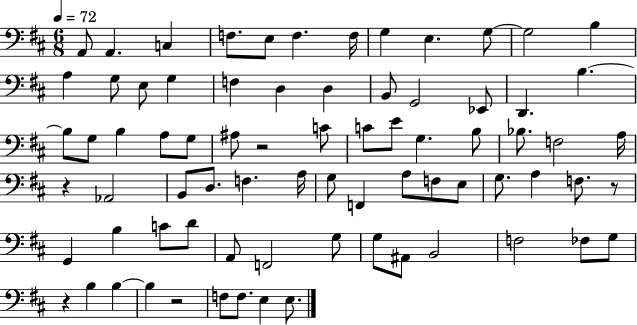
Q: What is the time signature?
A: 6/8